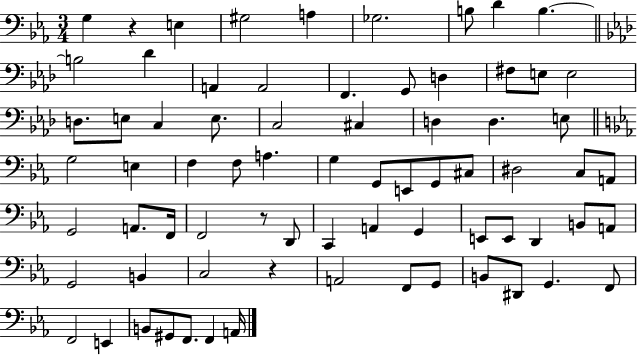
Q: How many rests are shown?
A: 3